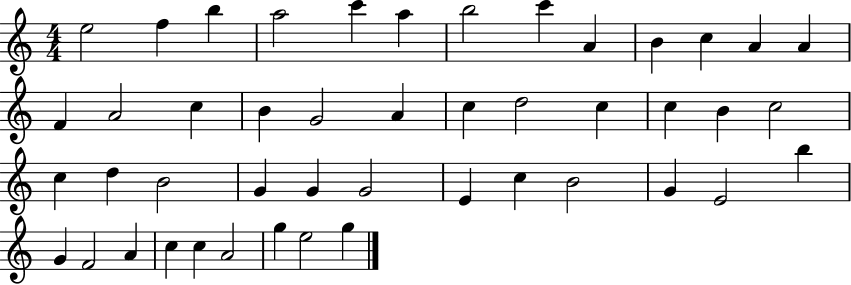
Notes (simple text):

E5/h F5/q B5/q A5/h C6/q A5/q B5/h C6/q A4/q B4/q C5/q A4/q A4/q F4/q A4/h C5/q B4/q G4/h A4/q C5/q D5/h C5/q C5/q B4/q C5/h C5/q D5/q B4/h G4/q G4/q G4/h E4/q C5/q B4/h G4/q E4/h B5/q G4/q F4/h A4/q C5/q C5/q A4/h G5/q E5/h G5/q